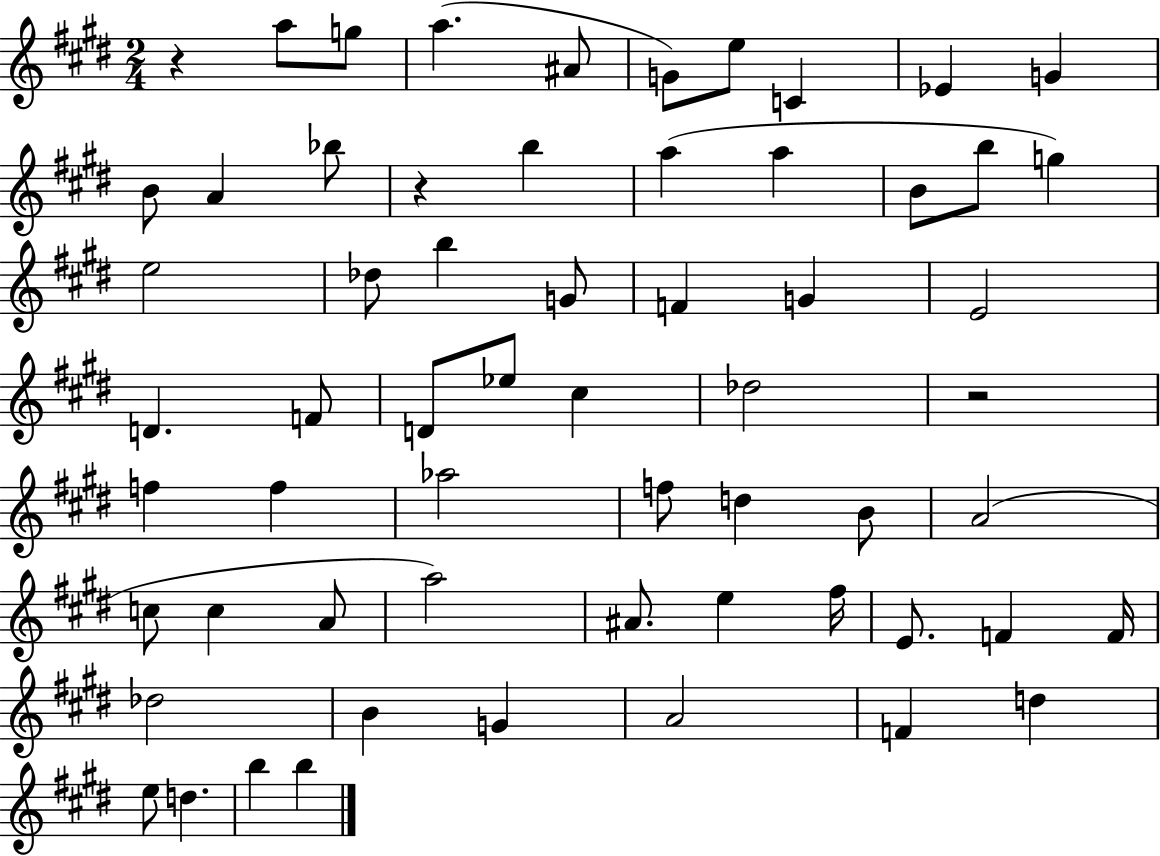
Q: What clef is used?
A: treble